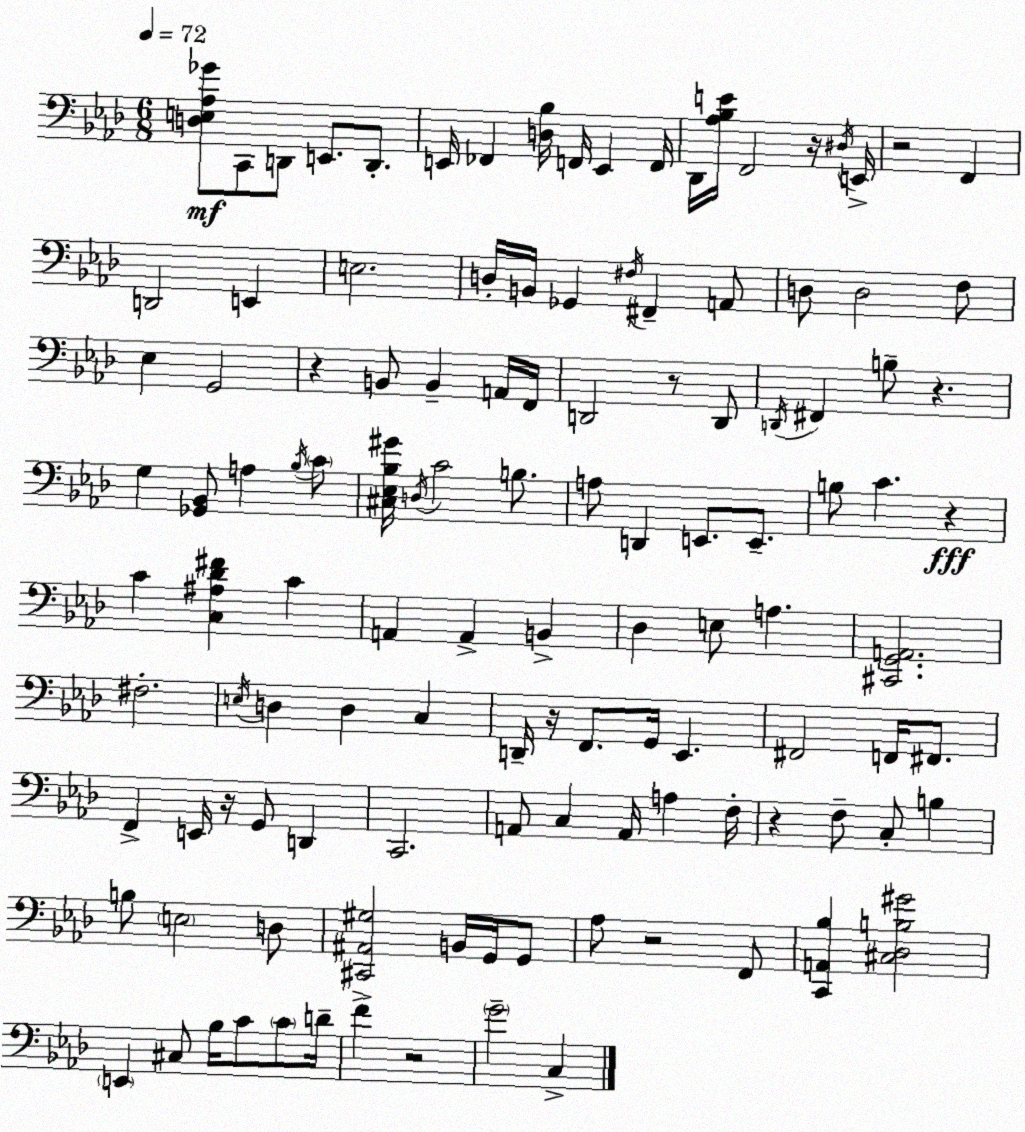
X:1
T:
M:6/8
L:1/8
Q:1/4=72
K:Ab clef=bass
!mf![=D,=E,A,_G] C,, =D,, =E,,3/2 .=D,,3/2 | =E,,/2 _F,,2 [=D,B,]/2 =F,,/2 =E,,2 =F,,/2 | D,,/2 [A,B,=E]/2 F,,4 z/2 {/^D,/2} !accent!=E,,/2 | z4 F,,2 |
=D,,4 =E,,2 | =E,6 | .=D,/2 =B,,/2 _G,,2 {/^F,/2} !tenuto!^F,,2 =A,, | =D, =D,4 F, |
E,2 G,,4 | z2 =B,, !tenuto!=B,,2 =A,,/2 F,,/2 | =D,,4 z =D,, | {/=D,,/2} ^F,,2 !tenuto!=B, z3 |
G,2 [_G,,B,,] =A,2 {/B,/2} C | [^C,E,B,^G]/2 {/=D,/2} =C4 =B,3/2 | =A, =D,,2 =E,,3/2 !tenuto!=E,,3/2 | =B, C3 !fff!z2 |
C2 [C,^A,D^F]2 C2 | =A,,2 !accent!=A,,2 !accent!=B,,2 | D,2 =E, =A,3 | [^C,,G,,=A,,]6 |
.^F,6 | {/=E,/2} =D,2 =D,2 C,2 | !tenuto!=D,,/2 z/2 F,,3/2 G,,/2 E,,3 | ^F,,4 =F,,/2 ^F,,3/2 |
!accent!F,,2 =E,,/2 z/2 G,, =D,,2 | C,,6 | =A,, C,2 =A,,/2 =A,2 .F,/2 | z2 !tenuto!F, .C, =B,2 |
=B, =E,4 =D, | [^C,,^A,,^G,]4 =B,,/2 =G,,/2 =G,, | A, z4 F,, | [C,,=A,,B,]2 [^C,D,=B,^G]4 |
=E,,2 ^C, B,/2 =C =C !tenuto!=D/2 | !accent!F2 z4 | !tenuto!G4 !accent!C,2 |]